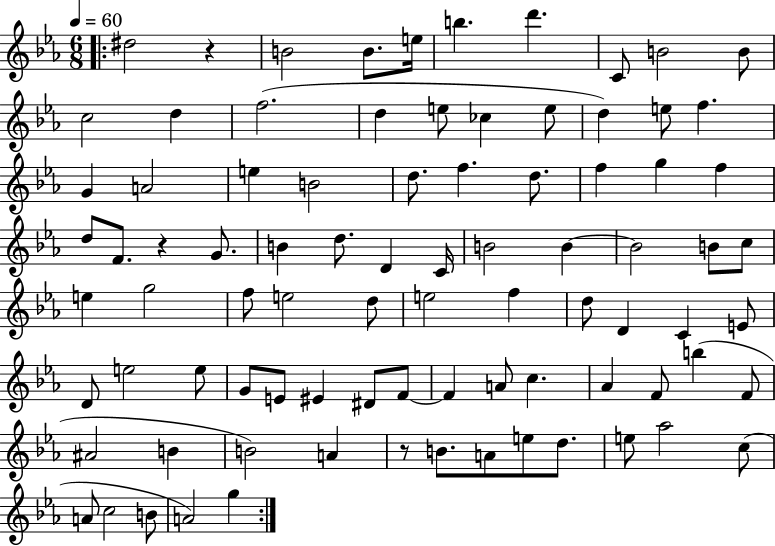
{
  \clef treble
  \numericTimeSignature
  \time 6/8
  \key ees \major
  \tempo 4 = 60
  \repeat volta 2 { \bar ".|:" dis''2 r4 | b'2 b'8. e''16 | b''4. d'''4. | c'8 b'2 b'8 | \break c''2 d''4 | f''2.( | d''4 e''8 ces''4 e''8 | d''4) e''8 f''4. | \break g'4 a'2 | e''4 b'2 | d''8. f''4. d''8. | f''4 g''4 f''4 | \break d''8 f'8. r4 g'8. | b'4 d''8. d'4 c'16 | b'2 b'4~ | b'2 b'8 c''8 | \break e''4 g''2 | f''8 e''2 d''8 | e''2 f''4 | d''8 d'4 c'4 e'8 | \break d'8 e''2 e''8 | g'8 e'8 eis'4 dis'8 f'8~ | f'4 a'8 c''4. | aes'4 f'8 b''4( f'8 | \break ais'2 b'4 | b'2) a'4 | r8 b'8. a'8 e''8 d''8. | e''8 aes''2 c''8( | \break a'8 c''2 b'8 | a'2) g''4 | }
}